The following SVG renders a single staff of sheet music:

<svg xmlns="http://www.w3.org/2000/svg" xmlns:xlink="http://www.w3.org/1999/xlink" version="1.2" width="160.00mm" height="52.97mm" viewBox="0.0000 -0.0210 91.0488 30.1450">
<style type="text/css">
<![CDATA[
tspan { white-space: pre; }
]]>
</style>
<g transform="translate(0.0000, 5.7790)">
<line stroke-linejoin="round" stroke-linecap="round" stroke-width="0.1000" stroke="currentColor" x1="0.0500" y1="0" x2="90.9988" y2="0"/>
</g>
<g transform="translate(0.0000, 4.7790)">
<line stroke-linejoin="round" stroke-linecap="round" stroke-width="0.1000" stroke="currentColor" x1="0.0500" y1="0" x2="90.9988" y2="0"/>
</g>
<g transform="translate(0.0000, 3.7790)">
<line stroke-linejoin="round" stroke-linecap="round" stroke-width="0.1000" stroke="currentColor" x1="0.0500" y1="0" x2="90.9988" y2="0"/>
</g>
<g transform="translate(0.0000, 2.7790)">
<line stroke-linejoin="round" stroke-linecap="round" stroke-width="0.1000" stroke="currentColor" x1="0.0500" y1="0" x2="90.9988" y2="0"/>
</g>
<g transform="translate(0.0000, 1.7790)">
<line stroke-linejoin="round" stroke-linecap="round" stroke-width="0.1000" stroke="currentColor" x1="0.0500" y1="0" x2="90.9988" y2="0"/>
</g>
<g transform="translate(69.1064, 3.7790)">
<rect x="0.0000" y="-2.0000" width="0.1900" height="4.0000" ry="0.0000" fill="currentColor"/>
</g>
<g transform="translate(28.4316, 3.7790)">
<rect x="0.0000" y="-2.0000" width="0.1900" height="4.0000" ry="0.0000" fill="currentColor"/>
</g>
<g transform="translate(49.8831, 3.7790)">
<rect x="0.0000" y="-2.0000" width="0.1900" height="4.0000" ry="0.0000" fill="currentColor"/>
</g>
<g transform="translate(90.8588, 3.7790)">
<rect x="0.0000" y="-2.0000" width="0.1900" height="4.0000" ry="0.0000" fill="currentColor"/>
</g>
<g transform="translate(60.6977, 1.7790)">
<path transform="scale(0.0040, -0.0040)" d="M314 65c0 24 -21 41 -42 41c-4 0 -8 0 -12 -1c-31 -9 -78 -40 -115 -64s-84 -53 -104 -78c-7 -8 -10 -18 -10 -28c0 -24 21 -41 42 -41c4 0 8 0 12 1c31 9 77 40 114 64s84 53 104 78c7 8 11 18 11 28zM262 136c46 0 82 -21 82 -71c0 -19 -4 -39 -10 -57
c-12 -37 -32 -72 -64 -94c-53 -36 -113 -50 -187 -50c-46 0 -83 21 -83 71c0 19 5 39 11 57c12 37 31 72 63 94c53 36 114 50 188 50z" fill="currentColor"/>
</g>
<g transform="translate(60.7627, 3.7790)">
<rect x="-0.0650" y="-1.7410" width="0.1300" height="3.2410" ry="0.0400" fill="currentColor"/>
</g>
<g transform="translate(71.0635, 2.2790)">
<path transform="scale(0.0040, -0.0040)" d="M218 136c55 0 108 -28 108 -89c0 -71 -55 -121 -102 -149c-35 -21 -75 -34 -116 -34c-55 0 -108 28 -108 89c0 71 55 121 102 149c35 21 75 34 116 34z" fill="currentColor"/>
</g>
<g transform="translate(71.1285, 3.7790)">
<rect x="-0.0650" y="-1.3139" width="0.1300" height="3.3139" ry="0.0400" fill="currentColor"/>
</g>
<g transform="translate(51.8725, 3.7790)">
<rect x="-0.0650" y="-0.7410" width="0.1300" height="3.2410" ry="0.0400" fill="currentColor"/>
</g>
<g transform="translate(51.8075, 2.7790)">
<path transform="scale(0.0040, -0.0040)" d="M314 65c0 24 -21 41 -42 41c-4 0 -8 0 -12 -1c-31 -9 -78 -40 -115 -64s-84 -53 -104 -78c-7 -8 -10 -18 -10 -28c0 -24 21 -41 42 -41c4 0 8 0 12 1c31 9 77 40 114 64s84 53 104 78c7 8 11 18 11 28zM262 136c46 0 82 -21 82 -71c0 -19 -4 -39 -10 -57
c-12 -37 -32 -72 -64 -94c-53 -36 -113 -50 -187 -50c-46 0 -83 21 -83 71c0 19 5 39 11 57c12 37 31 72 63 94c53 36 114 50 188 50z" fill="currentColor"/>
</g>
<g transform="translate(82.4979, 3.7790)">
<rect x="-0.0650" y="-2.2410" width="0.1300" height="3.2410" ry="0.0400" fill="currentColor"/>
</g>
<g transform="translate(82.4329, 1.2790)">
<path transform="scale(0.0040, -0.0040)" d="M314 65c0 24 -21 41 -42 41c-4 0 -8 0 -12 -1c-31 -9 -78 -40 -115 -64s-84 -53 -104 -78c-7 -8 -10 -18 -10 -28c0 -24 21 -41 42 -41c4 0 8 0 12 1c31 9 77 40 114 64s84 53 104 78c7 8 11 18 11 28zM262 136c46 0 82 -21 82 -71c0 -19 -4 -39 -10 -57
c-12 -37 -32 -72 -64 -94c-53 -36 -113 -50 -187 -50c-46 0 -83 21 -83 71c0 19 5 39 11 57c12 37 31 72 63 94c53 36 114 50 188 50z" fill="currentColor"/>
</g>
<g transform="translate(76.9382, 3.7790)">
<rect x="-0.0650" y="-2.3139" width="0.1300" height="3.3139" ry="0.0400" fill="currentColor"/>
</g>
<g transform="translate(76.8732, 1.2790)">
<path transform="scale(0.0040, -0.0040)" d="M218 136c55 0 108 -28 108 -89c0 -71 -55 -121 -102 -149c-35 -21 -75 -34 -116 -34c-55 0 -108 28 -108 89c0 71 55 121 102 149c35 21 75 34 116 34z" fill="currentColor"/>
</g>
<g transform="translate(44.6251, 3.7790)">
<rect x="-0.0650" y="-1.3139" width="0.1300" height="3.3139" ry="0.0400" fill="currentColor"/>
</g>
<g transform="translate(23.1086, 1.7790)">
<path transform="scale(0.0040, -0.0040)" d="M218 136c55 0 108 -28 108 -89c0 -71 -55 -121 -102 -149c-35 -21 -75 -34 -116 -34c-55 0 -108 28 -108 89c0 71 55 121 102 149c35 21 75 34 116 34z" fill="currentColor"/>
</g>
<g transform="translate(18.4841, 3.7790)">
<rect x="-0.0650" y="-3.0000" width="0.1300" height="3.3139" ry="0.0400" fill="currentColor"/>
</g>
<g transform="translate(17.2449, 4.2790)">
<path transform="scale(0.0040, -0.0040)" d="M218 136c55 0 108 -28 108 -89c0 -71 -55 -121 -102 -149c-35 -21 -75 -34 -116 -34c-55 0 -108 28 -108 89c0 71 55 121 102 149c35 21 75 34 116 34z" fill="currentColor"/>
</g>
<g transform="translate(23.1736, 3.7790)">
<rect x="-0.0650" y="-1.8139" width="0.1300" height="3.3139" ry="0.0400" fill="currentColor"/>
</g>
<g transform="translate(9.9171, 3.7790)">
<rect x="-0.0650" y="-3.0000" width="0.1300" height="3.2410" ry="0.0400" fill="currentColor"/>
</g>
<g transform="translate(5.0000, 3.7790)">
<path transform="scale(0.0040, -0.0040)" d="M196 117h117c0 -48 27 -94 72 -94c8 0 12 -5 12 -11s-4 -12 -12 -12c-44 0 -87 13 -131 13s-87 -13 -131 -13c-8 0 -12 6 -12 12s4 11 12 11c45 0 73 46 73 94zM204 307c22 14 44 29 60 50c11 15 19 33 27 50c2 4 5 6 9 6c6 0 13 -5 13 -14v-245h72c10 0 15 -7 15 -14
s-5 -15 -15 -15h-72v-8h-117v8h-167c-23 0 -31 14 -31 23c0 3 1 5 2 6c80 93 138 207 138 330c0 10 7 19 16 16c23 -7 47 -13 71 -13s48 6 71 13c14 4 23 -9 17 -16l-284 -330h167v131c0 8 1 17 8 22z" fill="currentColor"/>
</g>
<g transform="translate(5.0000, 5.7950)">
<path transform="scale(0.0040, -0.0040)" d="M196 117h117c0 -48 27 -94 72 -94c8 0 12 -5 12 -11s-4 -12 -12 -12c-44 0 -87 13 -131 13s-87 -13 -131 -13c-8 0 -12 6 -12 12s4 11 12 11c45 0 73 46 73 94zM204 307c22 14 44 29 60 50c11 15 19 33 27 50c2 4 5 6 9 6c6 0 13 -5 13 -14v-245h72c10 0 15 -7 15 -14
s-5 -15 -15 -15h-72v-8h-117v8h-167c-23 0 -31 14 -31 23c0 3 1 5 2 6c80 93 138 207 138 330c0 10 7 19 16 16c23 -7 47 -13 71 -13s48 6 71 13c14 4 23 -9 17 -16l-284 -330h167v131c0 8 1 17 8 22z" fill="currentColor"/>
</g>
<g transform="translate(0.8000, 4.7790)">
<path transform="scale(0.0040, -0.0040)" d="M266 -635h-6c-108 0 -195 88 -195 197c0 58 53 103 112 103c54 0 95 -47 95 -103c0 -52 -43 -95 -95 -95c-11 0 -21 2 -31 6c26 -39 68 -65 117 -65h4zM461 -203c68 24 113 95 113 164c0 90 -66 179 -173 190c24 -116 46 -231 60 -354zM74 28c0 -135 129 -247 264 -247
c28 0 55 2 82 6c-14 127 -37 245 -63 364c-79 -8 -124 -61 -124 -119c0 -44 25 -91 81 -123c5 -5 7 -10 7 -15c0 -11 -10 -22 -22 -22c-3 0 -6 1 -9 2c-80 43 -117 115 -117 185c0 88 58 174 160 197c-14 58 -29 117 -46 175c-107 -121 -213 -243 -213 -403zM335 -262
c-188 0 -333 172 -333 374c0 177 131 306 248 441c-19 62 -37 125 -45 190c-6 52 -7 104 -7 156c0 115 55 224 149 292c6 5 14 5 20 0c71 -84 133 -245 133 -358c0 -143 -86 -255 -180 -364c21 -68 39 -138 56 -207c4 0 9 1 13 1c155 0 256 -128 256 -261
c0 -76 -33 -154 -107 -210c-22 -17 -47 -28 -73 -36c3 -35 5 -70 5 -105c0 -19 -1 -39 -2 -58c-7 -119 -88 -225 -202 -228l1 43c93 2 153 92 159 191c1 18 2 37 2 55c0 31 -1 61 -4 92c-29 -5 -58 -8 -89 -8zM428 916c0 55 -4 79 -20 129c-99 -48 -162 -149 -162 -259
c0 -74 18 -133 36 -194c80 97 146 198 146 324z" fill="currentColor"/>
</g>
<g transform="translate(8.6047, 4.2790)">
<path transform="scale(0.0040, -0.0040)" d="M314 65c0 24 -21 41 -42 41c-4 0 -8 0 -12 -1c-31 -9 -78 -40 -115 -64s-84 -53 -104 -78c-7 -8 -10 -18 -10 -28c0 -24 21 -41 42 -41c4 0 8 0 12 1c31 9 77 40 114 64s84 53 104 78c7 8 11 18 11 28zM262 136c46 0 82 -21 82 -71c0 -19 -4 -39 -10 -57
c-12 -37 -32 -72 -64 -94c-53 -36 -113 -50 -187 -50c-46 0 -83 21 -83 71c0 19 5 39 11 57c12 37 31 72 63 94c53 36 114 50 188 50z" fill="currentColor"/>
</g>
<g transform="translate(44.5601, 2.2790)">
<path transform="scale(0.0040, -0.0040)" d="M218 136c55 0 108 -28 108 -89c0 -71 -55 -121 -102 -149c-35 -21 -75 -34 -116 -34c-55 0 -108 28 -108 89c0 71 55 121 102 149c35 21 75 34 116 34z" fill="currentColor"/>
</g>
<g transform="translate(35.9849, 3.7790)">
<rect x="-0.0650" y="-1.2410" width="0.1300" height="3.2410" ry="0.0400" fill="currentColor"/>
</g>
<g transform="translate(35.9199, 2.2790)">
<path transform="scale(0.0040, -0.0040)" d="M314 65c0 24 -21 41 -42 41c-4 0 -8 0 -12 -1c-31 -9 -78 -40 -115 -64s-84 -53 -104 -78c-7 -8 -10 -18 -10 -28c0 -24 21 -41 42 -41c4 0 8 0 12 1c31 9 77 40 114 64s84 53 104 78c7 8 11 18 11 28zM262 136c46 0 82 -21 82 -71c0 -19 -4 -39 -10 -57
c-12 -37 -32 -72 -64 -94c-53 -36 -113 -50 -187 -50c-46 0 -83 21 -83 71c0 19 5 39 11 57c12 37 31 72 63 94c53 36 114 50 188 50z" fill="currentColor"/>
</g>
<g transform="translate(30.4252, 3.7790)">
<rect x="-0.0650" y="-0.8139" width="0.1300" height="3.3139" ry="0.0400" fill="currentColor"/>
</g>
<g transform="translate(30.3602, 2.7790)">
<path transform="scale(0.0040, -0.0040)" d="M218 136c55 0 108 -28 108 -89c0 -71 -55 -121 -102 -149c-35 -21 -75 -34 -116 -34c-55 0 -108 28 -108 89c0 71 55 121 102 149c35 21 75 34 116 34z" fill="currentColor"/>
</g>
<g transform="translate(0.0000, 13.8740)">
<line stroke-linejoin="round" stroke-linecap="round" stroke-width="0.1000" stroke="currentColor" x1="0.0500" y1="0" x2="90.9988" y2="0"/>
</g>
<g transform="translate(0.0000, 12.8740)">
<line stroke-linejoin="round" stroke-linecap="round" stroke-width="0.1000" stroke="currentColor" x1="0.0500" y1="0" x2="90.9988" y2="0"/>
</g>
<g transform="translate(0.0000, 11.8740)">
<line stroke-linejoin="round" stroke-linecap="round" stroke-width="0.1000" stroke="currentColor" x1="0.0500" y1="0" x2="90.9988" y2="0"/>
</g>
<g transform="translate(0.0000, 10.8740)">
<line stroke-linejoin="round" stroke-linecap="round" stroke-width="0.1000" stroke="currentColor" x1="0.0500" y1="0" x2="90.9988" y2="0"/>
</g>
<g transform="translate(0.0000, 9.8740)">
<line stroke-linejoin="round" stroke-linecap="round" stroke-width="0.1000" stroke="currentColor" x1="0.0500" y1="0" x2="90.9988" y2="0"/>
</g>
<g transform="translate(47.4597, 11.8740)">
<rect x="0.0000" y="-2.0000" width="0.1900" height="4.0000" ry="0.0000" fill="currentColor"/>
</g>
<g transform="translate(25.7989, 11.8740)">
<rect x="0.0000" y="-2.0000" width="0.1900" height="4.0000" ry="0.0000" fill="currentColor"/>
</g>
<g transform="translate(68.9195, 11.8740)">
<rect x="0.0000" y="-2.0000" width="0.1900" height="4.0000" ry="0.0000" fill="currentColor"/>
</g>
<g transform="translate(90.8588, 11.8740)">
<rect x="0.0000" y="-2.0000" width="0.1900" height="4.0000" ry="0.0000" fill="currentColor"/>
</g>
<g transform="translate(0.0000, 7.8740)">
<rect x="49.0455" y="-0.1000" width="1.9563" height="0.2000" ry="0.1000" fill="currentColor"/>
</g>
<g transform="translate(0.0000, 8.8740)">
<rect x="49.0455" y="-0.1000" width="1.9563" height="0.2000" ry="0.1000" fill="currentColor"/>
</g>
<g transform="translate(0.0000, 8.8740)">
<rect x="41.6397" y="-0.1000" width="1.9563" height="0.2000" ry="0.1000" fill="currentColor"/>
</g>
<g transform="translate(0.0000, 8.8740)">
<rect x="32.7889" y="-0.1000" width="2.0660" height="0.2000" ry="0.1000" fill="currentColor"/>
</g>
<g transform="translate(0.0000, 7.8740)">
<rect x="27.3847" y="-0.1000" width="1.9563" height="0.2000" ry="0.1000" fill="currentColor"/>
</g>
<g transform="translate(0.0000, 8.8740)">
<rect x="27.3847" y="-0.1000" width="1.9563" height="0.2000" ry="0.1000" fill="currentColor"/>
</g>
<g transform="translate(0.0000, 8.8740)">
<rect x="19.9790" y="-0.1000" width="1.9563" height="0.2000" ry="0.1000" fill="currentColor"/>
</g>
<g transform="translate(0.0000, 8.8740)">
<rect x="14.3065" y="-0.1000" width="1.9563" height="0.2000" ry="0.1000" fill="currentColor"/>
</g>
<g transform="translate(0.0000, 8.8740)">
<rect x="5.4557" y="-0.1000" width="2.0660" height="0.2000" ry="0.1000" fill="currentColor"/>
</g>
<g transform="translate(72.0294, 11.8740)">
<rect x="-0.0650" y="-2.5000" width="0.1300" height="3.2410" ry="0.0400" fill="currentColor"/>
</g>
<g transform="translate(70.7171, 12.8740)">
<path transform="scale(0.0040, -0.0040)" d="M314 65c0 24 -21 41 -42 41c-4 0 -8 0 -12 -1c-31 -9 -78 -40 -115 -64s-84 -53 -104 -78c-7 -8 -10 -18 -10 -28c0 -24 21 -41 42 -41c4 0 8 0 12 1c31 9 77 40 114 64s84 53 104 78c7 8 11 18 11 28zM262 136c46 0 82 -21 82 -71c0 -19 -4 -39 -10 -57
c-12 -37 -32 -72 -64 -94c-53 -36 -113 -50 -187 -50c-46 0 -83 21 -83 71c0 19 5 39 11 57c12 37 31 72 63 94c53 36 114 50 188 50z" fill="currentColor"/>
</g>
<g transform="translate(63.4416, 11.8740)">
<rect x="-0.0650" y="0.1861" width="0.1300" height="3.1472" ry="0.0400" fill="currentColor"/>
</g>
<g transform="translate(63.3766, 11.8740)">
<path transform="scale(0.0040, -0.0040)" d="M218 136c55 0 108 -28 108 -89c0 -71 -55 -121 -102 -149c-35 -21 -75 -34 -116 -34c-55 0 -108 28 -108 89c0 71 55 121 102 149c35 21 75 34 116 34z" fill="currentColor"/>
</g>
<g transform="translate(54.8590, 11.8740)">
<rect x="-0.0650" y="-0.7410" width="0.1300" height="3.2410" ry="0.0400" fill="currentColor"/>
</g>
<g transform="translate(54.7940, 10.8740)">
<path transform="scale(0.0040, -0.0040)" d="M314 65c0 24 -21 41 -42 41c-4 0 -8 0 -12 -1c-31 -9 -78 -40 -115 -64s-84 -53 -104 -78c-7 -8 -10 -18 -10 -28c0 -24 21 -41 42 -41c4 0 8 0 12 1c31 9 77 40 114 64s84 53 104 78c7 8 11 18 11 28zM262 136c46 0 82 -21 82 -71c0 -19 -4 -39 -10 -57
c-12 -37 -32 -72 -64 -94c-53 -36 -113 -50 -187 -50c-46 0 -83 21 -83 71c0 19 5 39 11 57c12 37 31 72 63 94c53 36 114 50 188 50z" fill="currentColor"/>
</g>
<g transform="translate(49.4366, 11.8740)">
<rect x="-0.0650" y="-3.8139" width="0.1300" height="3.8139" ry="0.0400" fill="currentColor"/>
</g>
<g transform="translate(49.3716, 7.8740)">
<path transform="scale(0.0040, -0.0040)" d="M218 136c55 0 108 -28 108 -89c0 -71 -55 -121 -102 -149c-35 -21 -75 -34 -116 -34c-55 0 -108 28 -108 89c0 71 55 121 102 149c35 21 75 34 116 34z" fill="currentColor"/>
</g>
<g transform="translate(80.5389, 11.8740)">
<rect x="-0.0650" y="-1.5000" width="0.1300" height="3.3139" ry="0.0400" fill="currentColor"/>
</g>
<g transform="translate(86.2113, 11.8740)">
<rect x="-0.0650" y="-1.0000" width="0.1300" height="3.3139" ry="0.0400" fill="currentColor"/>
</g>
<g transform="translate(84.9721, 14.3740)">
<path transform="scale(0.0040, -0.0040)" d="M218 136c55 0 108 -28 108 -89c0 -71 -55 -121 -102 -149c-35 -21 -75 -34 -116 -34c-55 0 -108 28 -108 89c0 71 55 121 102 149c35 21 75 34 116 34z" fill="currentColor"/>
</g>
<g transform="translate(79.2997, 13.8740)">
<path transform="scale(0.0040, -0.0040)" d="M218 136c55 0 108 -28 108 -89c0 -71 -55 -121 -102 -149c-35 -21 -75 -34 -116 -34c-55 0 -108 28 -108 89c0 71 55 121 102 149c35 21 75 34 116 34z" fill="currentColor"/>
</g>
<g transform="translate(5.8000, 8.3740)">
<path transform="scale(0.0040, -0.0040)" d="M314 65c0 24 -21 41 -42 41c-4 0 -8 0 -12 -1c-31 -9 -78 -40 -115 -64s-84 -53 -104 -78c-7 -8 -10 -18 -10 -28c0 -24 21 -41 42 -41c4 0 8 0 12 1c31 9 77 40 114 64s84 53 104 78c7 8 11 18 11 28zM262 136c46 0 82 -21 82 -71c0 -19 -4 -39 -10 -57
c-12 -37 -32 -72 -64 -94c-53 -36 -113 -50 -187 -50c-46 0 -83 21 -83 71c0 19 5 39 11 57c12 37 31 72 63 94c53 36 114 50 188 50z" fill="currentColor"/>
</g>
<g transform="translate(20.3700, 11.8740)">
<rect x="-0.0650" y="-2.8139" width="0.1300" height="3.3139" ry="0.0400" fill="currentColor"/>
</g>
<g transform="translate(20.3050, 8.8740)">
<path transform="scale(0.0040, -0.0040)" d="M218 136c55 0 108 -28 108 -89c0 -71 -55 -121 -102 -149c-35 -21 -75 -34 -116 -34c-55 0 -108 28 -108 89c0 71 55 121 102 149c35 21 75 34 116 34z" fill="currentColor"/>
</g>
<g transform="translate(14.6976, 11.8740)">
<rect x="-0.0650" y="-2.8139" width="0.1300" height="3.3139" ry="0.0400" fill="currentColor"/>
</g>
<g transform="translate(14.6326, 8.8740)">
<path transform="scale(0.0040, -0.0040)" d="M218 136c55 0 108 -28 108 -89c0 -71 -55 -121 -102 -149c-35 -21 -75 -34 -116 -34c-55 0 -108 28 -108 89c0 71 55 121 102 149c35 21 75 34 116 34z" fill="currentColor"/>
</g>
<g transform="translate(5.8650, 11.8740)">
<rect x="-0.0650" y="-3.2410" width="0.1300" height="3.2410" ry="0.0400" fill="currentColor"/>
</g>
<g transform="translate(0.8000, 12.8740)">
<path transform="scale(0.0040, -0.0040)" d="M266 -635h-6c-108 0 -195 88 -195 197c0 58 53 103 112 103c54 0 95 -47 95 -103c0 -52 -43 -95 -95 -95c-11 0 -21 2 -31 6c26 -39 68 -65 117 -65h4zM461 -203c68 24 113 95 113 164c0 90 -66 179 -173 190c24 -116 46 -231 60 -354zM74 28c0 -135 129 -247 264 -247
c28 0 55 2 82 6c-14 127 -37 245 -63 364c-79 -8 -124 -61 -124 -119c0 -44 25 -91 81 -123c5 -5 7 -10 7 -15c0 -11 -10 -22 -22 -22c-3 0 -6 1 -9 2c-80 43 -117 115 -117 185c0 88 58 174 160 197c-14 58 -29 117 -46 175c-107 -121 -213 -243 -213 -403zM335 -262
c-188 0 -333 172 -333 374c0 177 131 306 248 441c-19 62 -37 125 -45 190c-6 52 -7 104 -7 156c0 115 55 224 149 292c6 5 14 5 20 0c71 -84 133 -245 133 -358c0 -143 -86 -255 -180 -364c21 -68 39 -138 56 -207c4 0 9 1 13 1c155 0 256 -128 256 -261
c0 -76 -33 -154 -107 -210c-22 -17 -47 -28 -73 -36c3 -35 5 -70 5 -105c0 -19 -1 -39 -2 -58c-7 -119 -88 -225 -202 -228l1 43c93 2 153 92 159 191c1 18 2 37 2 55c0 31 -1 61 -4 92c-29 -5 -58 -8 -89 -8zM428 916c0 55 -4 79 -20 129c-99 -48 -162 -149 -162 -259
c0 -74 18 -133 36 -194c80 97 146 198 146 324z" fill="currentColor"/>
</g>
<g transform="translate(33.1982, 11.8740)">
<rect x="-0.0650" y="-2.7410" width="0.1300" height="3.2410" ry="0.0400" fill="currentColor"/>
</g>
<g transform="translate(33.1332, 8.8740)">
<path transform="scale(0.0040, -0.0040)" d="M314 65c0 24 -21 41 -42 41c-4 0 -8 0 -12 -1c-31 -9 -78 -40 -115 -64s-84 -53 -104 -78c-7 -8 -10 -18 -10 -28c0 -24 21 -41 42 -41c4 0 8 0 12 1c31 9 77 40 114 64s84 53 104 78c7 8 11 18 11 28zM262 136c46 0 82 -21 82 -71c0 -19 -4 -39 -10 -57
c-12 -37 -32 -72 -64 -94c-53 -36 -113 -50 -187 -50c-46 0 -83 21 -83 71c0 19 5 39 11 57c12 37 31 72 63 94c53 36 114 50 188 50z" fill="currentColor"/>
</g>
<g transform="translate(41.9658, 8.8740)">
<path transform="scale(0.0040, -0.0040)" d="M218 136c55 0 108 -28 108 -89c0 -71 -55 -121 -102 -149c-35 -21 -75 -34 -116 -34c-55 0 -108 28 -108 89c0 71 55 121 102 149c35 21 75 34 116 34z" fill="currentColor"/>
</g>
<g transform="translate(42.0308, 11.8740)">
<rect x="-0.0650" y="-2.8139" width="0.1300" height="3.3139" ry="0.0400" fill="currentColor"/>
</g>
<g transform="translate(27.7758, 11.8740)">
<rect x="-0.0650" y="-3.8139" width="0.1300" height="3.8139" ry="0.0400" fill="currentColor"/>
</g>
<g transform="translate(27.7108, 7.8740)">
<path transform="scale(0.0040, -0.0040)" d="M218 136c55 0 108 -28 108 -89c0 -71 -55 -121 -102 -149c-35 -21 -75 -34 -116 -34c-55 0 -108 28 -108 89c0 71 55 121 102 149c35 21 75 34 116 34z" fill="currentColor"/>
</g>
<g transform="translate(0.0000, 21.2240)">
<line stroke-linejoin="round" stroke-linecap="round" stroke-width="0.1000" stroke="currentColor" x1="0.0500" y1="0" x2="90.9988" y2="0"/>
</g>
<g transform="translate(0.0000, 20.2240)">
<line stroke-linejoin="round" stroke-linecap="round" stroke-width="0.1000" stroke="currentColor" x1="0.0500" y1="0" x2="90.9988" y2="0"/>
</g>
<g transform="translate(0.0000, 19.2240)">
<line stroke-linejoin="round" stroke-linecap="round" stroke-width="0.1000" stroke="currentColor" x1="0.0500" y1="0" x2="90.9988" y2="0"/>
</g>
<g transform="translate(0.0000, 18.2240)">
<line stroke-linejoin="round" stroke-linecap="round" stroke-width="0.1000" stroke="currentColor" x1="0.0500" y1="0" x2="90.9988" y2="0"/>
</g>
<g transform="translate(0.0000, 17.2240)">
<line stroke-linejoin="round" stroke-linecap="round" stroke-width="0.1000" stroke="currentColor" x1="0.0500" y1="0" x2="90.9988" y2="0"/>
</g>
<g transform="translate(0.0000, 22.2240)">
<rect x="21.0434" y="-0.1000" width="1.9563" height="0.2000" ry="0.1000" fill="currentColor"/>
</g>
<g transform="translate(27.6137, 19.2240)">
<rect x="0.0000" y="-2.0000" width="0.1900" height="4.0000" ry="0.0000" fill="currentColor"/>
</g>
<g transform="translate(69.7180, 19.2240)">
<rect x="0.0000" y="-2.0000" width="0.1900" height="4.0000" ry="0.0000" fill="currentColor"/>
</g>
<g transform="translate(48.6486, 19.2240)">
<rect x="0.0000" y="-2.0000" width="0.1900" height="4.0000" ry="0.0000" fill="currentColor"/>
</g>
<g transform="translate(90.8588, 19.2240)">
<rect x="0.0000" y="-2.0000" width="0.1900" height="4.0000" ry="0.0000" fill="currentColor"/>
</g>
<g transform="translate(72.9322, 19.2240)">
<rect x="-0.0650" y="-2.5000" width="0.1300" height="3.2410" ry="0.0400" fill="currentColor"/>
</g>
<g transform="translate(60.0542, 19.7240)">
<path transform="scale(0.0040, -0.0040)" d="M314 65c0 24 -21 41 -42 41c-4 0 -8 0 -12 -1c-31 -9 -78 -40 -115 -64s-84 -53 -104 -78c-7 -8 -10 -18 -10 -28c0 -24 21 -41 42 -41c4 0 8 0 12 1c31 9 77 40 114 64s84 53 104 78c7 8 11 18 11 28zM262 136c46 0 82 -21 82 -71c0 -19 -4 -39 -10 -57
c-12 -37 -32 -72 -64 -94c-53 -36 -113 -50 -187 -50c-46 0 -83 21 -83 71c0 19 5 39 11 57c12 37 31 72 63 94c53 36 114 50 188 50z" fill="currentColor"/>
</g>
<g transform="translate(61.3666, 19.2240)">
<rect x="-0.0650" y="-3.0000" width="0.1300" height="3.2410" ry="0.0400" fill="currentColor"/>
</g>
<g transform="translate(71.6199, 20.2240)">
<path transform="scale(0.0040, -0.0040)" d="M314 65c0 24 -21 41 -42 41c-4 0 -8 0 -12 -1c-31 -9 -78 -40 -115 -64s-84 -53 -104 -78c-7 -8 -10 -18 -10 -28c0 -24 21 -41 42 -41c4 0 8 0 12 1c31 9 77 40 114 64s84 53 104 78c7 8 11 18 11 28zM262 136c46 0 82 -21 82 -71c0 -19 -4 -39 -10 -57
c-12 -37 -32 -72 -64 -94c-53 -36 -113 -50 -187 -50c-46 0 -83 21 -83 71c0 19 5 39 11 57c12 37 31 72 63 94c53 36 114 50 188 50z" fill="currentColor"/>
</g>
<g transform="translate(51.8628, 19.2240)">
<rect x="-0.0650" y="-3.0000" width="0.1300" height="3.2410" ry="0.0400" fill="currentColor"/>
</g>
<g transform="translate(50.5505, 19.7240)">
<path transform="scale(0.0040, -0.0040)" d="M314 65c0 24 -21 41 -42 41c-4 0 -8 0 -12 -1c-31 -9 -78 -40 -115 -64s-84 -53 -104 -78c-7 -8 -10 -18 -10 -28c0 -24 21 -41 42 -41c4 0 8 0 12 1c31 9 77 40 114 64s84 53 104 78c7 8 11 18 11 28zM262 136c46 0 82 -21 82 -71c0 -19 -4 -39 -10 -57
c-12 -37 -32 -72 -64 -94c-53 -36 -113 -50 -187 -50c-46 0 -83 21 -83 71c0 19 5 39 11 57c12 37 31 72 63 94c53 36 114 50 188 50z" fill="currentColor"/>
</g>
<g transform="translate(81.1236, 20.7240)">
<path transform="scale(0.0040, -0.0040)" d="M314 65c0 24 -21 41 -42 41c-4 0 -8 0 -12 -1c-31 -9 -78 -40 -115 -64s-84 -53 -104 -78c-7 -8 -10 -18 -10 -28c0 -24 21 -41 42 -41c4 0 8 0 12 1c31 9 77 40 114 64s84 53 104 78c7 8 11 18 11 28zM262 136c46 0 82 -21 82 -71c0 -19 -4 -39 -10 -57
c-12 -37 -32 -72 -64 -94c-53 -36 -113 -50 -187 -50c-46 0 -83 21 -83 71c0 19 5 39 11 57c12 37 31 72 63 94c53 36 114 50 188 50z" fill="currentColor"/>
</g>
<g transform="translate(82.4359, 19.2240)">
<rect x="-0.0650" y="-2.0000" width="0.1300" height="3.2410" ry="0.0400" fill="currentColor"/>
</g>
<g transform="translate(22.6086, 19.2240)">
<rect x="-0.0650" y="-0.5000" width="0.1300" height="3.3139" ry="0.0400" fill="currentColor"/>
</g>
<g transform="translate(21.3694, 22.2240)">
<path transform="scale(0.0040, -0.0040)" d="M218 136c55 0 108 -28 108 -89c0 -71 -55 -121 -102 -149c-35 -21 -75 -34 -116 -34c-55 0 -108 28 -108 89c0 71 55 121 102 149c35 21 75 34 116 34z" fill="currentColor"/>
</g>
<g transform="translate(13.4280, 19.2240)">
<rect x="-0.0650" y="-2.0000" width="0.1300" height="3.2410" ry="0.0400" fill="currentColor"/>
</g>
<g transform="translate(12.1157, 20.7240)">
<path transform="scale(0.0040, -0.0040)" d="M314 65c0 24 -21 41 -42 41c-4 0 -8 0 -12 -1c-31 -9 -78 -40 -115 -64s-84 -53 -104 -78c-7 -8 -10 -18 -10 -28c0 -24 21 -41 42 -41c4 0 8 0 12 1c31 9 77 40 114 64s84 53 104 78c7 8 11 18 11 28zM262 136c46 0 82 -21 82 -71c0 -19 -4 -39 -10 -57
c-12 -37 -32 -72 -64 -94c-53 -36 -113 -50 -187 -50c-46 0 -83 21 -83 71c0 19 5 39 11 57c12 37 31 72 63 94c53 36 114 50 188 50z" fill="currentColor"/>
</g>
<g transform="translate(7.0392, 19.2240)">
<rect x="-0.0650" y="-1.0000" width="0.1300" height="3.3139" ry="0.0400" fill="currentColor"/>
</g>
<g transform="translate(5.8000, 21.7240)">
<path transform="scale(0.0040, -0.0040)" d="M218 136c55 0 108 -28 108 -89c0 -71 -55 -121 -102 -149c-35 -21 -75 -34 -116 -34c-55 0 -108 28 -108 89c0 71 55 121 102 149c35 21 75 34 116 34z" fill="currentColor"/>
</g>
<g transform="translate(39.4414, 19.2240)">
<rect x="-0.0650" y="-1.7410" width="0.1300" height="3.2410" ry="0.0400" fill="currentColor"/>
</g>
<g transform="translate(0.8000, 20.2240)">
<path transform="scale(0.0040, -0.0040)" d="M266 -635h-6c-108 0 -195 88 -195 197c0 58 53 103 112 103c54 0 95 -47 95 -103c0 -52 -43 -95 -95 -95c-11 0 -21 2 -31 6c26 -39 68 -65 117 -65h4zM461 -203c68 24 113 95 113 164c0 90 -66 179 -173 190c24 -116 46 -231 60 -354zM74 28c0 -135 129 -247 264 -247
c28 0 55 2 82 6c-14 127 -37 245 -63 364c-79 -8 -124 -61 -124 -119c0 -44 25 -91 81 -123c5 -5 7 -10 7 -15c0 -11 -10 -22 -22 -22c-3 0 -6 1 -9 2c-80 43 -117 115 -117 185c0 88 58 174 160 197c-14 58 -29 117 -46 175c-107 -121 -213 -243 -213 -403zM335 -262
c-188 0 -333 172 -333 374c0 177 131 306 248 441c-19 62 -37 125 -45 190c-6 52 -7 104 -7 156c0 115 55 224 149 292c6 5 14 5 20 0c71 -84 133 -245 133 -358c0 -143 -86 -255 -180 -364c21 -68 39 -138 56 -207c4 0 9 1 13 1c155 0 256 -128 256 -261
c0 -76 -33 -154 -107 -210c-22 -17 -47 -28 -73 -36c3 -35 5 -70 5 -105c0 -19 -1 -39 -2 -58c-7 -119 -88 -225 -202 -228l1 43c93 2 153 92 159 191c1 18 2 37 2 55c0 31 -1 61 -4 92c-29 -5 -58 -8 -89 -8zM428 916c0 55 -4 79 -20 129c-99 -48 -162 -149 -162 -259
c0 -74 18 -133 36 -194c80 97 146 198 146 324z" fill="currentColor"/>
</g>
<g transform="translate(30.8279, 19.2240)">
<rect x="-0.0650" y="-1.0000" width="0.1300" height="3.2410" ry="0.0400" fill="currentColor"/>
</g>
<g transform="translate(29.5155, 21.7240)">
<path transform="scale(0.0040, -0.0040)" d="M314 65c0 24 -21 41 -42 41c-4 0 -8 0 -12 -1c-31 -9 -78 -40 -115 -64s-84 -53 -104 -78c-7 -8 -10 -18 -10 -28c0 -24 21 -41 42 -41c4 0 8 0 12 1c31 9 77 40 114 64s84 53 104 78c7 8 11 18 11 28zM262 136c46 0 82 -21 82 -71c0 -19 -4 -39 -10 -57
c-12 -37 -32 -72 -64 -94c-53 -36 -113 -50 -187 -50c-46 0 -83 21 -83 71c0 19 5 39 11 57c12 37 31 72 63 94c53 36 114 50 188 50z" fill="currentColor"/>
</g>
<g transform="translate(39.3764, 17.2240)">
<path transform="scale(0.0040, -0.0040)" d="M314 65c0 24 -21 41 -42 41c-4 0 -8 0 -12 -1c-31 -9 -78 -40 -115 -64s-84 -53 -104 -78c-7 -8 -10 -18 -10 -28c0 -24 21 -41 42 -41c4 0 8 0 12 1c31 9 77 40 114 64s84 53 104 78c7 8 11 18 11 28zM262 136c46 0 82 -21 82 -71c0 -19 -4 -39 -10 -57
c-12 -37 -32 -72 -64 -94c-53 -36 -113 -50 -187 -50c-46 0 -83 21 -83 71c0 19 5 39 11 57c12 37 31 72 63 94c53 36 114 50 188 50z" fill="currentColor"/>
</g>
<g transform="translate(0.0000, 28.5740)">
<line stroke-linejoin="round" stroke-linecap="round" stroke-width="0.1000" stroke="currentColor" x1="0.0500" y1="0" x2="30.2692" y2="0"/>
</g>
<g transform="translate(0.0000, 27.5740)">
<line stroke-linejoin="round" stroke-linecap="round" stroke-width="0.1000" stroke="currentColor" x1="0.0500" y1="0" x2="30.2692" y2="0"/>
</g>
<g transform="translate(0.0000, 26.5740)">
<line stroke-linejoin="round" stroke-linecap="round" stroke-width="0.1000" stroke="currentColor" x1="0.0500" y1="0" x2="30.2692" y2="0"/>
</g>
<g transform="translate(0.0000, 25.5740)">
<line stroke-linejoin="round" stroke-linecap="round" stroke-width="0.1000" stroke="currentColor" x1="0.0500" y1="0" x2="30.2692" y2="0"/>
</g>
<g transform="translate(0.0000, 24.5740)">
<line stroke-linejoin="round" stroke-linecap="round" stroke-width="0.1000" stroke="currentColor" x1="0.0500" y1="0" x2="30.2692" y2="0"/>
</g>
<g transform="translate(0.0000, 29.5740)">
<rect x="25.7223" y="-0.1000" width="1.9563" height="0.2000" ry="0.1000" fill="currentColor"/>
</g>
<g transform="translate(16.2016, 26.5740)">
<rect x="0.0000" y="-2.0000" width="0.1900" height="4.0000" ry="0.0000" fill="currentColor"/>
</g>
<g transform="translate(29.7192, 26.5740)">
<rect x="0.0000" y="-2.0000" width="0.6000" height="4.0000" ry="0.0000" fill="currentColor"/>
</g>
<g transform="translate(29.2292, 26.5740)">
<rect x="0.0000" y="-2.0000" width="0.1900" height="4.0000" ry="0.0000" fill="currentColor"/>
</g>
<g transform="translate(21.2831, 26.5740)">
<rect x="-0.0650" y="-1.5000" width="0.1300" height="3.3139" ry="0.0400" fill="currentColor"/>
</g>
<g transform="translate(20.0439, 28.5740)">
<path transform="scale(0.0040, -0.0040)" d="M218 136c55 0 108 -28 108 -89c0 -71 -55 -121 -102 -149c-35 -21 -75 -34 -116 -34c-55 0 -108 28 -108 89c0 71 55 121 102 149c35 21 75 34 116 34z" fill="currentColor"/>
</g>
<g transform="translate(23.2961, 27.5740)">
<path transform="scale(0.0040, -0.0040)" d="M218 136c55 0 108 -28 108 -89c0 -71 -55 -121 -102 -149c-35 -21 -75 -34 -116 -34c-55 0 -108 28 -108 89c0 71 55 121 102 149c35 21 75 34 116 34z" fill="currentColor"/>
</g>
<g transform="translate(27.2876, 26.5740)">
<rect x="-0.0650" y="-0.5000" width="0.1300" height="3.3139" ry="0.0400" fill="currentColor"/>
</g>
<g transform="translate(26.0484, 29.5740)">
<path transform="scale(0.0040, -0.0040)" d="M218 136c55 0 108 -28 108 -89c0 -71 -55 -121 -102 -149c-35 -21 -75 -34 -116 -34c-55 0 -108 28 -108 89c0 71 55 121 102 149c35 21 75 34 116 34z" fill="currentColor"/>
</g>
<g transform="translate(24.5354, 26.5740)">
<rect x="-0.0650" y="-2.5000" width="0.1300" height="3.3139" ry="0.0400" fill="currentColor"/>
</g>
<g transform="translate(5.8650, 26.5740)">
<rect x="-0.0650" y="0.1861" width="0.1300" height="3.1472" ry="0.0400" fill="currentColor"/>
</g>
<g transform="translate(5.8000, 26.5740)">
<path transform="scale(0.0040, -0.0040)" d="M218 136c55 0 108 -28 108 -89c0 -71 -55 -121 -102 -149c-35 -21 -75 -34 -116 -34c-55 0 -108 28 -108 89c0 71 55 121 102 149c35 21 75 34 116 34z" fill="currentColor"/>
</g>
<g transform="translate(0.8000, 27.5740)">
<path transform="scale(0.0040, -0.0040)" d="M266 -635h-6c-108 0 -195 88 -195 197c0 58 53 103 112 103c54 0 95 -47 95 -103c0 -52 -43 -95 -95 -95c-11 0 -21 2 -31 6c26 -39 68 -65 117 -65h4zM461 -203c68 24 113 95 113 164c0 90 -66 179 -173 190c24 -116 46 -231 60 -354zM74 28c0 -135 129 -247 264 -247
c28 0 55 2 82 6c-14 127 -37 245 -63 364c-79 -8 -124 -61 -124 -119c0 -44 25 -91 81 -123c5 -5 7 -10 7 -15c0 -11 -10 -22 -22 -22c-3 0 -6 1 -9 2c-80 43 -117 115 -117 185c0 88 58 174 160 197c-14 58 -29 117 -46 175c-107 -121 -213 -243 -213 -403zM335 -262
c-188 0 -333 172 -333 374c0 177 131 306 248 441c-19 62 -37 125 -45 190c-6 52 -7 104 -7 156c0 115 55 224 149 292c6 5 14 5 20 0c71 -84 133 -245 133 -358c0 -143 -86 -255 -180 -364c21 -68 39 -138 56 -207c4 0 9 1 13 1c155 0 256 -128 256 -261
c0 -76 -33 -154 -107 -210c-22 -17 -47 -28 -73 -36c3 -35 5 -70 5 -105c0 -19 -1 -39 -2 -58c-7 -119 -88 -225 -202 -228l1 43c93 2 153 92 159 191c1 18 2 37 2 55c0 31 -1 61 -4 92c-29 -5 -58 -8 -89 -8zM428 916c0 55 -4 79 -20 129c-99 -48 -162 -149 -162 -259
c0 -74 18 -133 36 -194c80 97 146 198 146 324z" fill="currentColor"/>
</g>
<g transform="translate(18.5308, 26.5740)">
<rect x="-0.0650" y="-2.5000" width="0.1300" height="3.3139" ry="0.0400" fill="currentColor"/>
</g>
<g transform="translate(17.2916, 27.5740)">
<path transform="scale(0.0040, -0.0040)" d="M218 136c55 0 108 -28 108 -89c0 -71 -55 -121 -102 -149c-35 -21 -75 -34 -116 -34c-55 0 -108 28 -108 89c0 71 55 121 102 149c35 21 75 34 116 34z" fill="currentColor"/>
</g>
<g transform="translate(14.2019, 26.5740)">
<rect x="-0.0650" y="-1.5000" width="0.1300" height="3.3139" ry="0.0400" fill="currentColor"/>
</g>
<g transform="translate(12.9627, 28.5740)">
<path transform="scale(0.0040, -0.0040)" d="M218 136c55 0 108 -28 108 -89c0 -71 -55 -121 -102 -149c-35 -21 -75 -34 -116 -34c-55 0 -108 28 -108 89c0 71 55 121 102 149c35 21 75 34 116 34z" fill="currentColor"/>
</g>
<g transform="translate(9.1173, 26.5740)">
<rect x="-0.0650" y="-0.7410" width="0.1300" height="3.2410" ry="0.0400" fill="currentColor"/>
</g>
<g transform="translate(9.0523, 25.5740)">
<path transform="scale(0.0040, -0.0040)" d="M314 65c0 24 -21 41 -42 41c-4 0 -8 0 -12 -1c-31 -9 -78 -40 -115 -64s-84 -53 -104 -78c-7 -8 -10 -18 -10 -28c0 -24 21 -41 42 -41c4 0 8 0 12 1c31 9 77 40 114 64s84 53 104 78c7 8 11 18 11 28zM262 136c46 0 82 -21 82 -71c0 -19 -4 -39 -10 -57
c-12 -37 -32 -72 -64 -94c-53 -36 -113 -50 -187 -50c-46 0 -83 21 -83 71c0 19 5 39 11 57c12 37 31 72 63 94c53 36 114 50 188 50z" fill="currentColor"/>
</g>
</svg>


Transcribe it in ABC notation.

X:1
T:
M:4/4
L:1/8
K:C
A4 A2 f2 | d2 e4 e2 | d4 f4 | e2 g2 g4 |
b4 a2 a2 | c'2 a4 a2 | c'2 d4 B2 | G4 E2 D2 |
D2 F4 C2 | D4 f4 | A4 A4 | G4 F4 |
B2 d4 E2 | G2 E2 G2 C2 |]